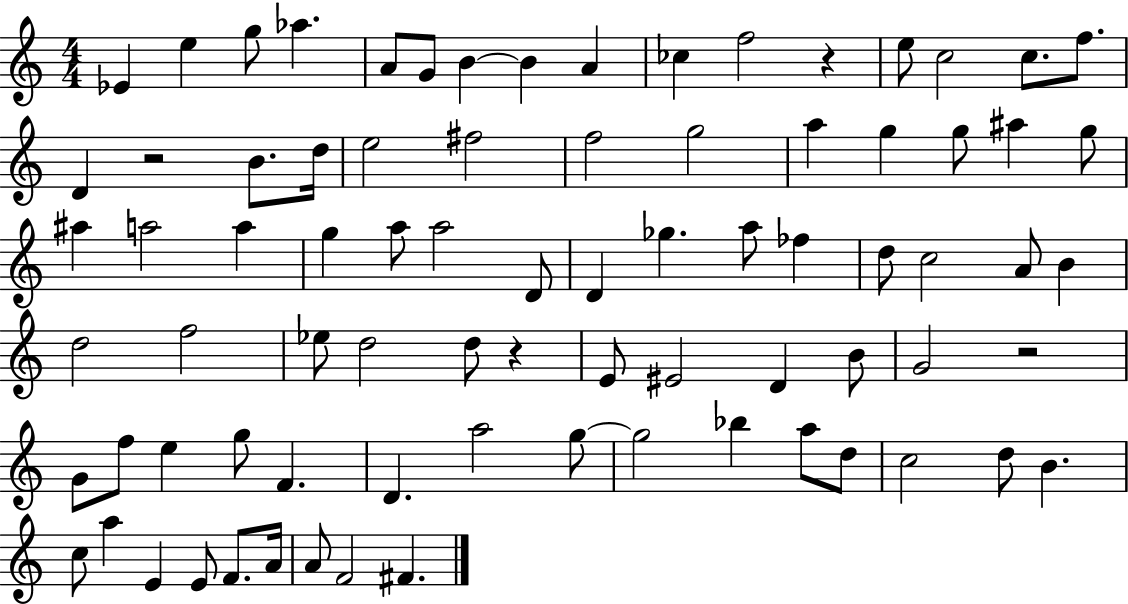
Eb4/q E5/q G5/e Ab5/q. A4/e G4/e B4/q B4/q A4/q Cb5/q F5/h R/q E5/e C5/h C5/e. F5/e. D4/q R/h B4/e. D5/s E5/h F#5/h F5/h G5/h A5/q G5/q G5/e A#5/q G5/e A#5/q A5/h A5/q G5/q A5/e A5/h D4/e D4/q Gb5/q. A5/e Fb5/q D5/e C5/h A4/e B4/q D5/h F5/h Eb5/e D5/h D5/e R/q E4/e E#4/h D4/q B4/e G4/h R/h G4/e F5/e E5/q G5/e F4/q. D4/q. A5/h G5/e G5/h Bb5/q A5/e D5/e C5/h D5/e B4/q. C5/e A5/q E4/q E4/e F4/e. A4/s A4/e F4/h F#4/q.